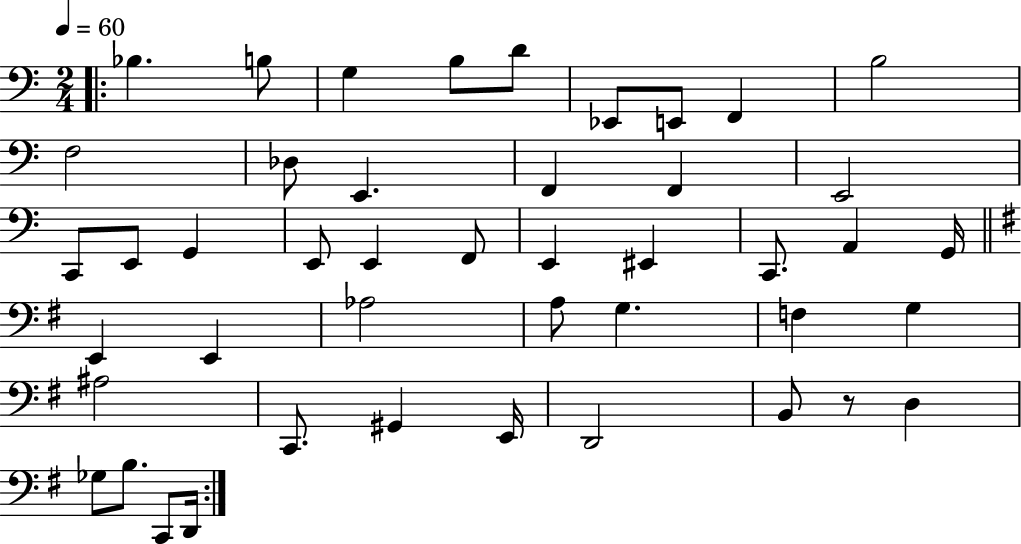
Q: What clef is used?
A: bass